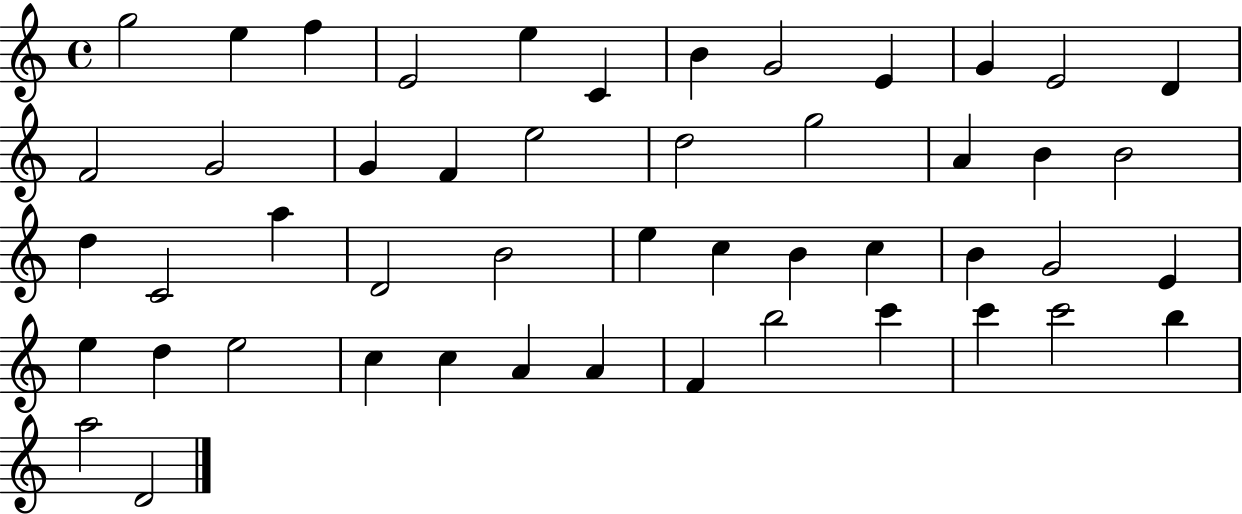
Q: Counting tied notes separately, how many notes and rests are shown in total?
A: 49